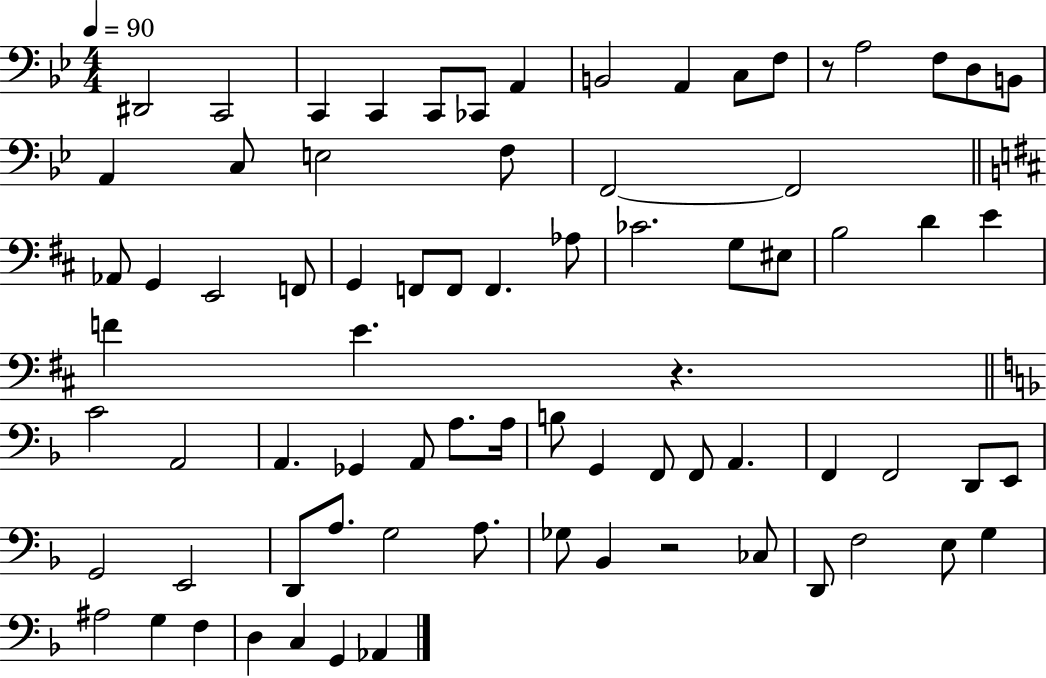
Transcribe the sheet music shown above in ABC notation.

X:1
T:
M:4/4
L:1/8
Q:1/4=90
K:Bb clef=bass
^D,,4 C,,4 | C,,2 C,,2 C,, _C,, A,,2 | =B,,4 A,,2 C, F, | z A,4 F, D, =B,, |
A,,2 C, =E,4 F, | F,,4- F,,4 ||
K:D clef=bass
_A,, G,,2 E,,4 =F,, | G,,2 =F,, =F,, =F,,3 _A, | _C6 G, ^E, | B,4 D2 E2 |
=F2 E3 z3 ||
K:F clef=bass
C4 A,,4 | A,,3 _G,,2 A,, A,3/2 A,/2 | =B, G,,2 F,, F,, A,,3 | F,,2 F,,4 D,, E,, |
G,,4 E,,4 | D,, A,3/2 G,4 A,3/2 | _G, B,,2 z4 _C, | D,, F,4 E, G,2 |
^A,4 G,2 F,2 | D,2 C,2 G,,2 _A,,2 |]